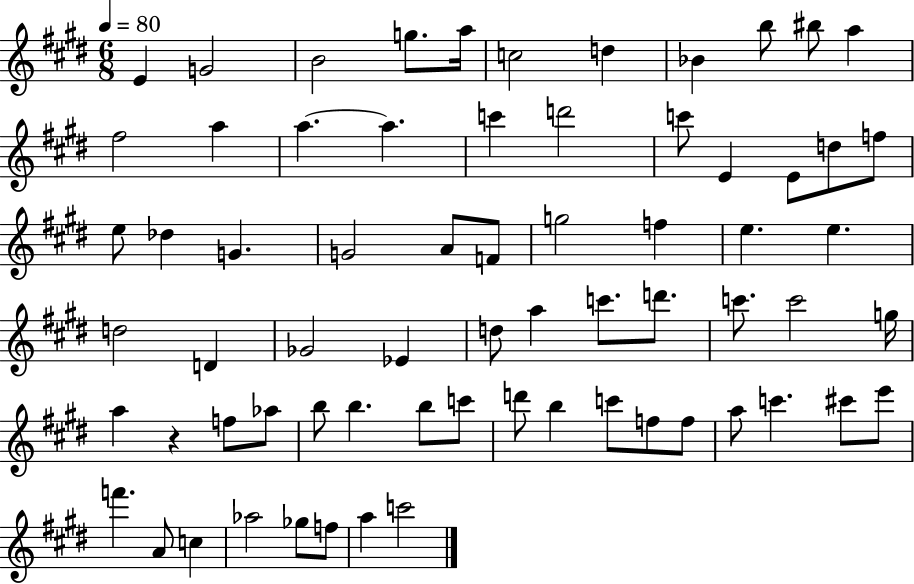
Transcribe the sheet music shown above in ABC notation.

X:1
T:
M:6/8
L:1/8
Q:1/4=80
K:E
E2 =G4 | B4 =g3/2 a/2 | =c4 =d2 | _B2 =b ^b a2 |
f4 a2 | a3- a3 | =c'2 =d'4 | =c' E2 E =d =f |
e _d2 =G3 | =G4 A =F | =g4 =f2 | e3 e3 |
=d4 =D2 | _G4 _E2 | =d a2 =c'3/2 =d'3/2 | =c'3/2 =c'4 =g/2 |
a2 z2 =f _a | b b3 b =c' | =d' b2 =c' =f =f | a =c'3 ^c' e' |
=f'3 A =c2 | _a4 _g =f | a2 =c'4 |]